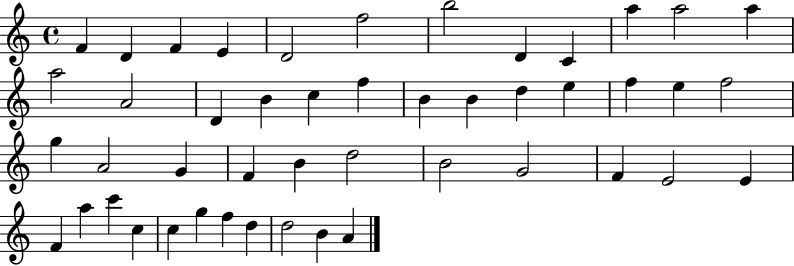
{
  \clef treble
  \time 4/4
  \defaultTimeSignature
  \key c \major
  f'4 d'4 f'4 e'4 | d'2 f''2 | b''2 d'4 c'4 | a''4 a''2 a''4 | \break a''2 a'2 | d'4 b'4 c''4 f''4 | b'4 b'4 d''4 e''4 | f''4 e''4 f''2 | \break g''4 a'2 g'4 | f'4 b'4 d''2 | b'2 g'2 | f'4 e'2 e'4 | \break f'4 a''4 c'''4 c''4 | c''4 g''4 f''4 d''4 | d''2 b'4 a'4 | \bar "|."
}